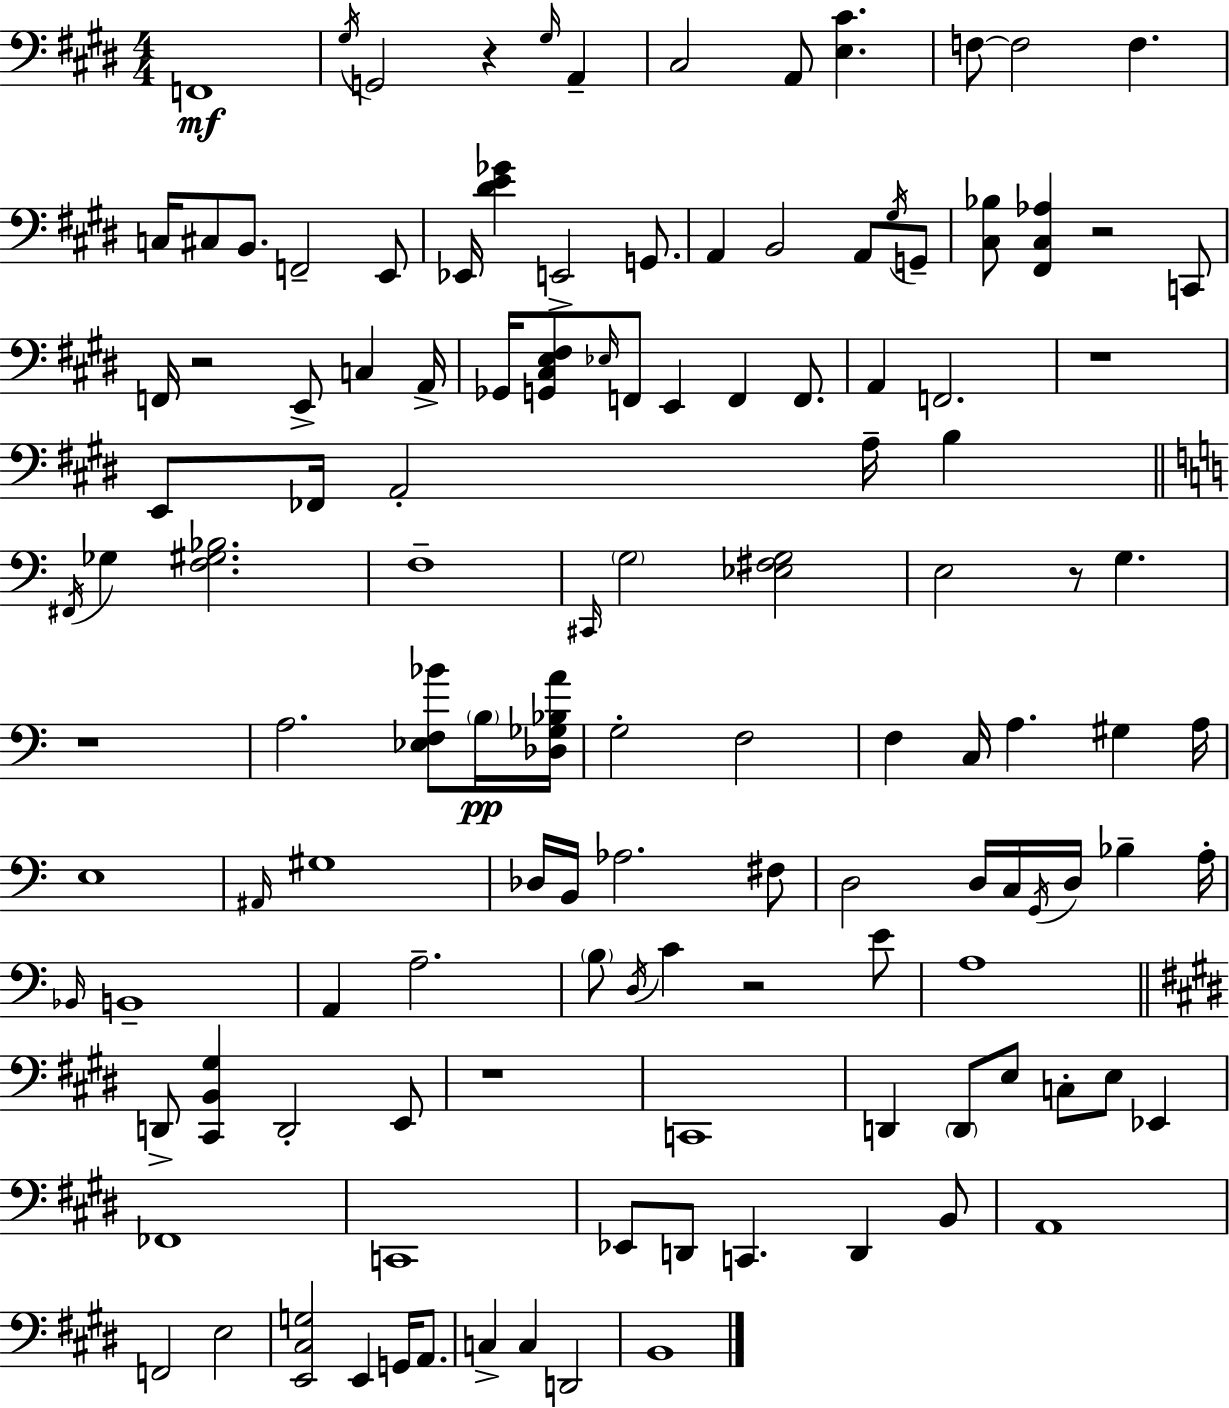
F2/w {G#3/s} G2/h R/q {G#3/s} A2/q C#3/h A2/e [E3,C#4]/q. F3/e F3/h F3/q. C3/s C#3/e B2/e. F2/h E2/e Eb2/s [D#4,E4,Gb4]/q E2/h G2/e. A2/q B2/h A2/e {G#3/s} G2/e [C#3,Bb3]/e [F#2,C#3,Ab3]/q R/h C2/e F2/s R/h E2/e C3/q A2/s Gb2/s [G2,C#3,E3,F#3]/e {Eb3/s} F2/e E2/q F2/q F2/e. A2/q F2/h. R/w E2/e Fb2/s A2/h A3/s B3/q {F#2/s} Gb3/q [F3,G#3,Bb3]/h. F3/w {C#2/s} G3/h [Eb3,F#3,G3]/h E3/h R/e G3/q. R/w A3/h. [Eb3,F3,Bb4]/e B3/s [Db3,Gb3,Bb3,A4]/s G3/h F3/h F3/q C3/s A3/q. G#3/q A3/s E3/w {A#2/s} G#3/w Db3/s B2/s Ab3/h. F#3/e D3/h D3/s C3/s {G2/s} D3/s Bb3/q A3/s {Bb2/s} B2/w A2/q A3/h. B3/e {D3/s} C4/q R/h E4/e A3/w D2/e [C#2,B2,G#3]/q D2/h E2/e R/w C2/w D2/q D2/e E3/e C3/e E3/e Eb2/q Fb2/w C2/w Eb2/e D2/e C2/q. D2/q B2/e A2/w F2/h E3/h [E2,C#3,G3]/h E2/q G2/s A2/e. C3/q C3/q D2/h B2/w